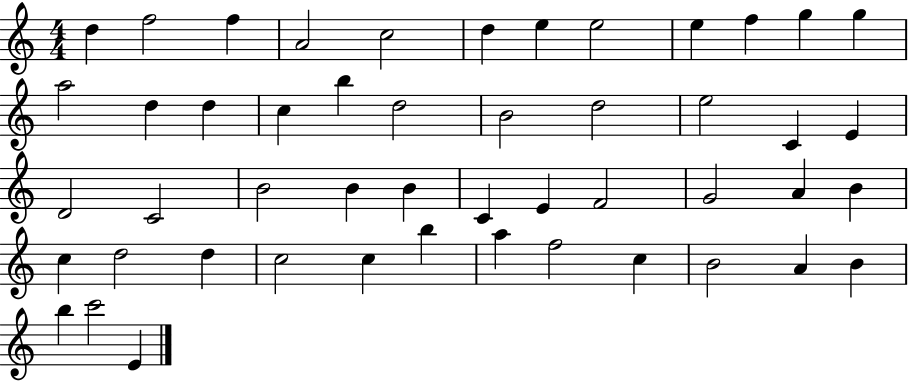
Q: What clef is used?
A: treble